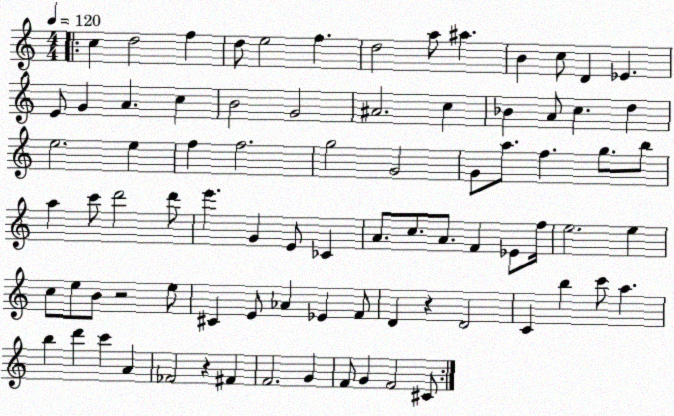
X:1
T:
M:4/4
L:1/8
Q:1/4=120
K:C
|: c2 d4 f2 | d e4 f3 | d4 a ^a3 | B2 c D2 _E3 |
E G2 A3 c2 | B4 G4 | ^A6 c2 | _B2 A c3 d2 |
e6 e2 | f2 f6 | g4 G4 | G a3/2 f3 g3/2 b |
a2 c' d'4 d' | e'3 G2 E _C2 | A3/2 c3/2 A3/2 F2 _E f/2 | e6 e2 |
c e B z4 e | ^C2 E _A2 _E2 F | D2 z2 D4 | C2 b2 c' a3 |
b2 d'2 c'2 A2 | _F4 z2 ^F2 | F6 G2 | F G2 F4 ^C :|